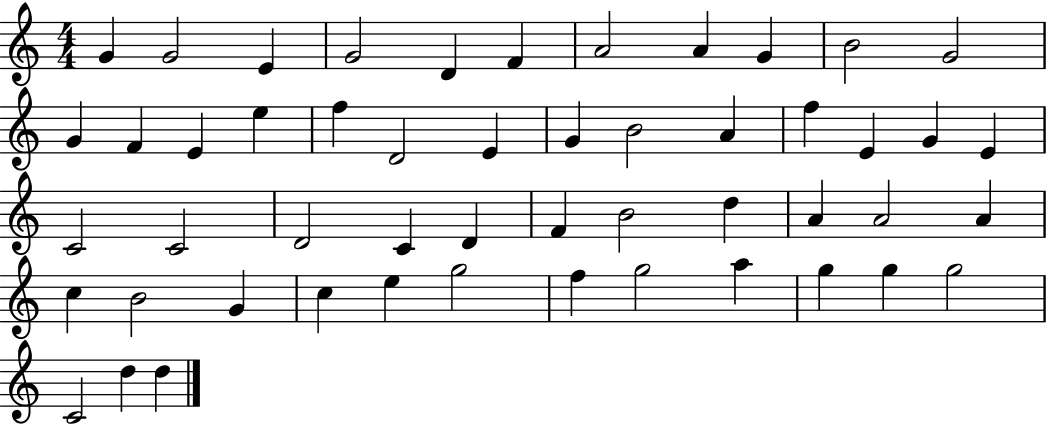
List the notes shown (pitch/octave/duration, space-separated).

G4/q G4/h E4/q G4/h D4/q F4/q A4/h A4/q G4/q B4/h G4/h G4/q F4/q E4/q E5/q F5/q D4/h E4/q G4/q B4/h A4/q F5/q E4/q G4/q E4/q C4/h C4/h D4/h C4/q D4/q F4/q B4/h D5/q A4/q A4/h A4/q C5/q B4/h G4/q C5/q E5/q G5/h F5/q G5/h A5/q G5/q G5/q G5/h C4/h D5/q D5/q